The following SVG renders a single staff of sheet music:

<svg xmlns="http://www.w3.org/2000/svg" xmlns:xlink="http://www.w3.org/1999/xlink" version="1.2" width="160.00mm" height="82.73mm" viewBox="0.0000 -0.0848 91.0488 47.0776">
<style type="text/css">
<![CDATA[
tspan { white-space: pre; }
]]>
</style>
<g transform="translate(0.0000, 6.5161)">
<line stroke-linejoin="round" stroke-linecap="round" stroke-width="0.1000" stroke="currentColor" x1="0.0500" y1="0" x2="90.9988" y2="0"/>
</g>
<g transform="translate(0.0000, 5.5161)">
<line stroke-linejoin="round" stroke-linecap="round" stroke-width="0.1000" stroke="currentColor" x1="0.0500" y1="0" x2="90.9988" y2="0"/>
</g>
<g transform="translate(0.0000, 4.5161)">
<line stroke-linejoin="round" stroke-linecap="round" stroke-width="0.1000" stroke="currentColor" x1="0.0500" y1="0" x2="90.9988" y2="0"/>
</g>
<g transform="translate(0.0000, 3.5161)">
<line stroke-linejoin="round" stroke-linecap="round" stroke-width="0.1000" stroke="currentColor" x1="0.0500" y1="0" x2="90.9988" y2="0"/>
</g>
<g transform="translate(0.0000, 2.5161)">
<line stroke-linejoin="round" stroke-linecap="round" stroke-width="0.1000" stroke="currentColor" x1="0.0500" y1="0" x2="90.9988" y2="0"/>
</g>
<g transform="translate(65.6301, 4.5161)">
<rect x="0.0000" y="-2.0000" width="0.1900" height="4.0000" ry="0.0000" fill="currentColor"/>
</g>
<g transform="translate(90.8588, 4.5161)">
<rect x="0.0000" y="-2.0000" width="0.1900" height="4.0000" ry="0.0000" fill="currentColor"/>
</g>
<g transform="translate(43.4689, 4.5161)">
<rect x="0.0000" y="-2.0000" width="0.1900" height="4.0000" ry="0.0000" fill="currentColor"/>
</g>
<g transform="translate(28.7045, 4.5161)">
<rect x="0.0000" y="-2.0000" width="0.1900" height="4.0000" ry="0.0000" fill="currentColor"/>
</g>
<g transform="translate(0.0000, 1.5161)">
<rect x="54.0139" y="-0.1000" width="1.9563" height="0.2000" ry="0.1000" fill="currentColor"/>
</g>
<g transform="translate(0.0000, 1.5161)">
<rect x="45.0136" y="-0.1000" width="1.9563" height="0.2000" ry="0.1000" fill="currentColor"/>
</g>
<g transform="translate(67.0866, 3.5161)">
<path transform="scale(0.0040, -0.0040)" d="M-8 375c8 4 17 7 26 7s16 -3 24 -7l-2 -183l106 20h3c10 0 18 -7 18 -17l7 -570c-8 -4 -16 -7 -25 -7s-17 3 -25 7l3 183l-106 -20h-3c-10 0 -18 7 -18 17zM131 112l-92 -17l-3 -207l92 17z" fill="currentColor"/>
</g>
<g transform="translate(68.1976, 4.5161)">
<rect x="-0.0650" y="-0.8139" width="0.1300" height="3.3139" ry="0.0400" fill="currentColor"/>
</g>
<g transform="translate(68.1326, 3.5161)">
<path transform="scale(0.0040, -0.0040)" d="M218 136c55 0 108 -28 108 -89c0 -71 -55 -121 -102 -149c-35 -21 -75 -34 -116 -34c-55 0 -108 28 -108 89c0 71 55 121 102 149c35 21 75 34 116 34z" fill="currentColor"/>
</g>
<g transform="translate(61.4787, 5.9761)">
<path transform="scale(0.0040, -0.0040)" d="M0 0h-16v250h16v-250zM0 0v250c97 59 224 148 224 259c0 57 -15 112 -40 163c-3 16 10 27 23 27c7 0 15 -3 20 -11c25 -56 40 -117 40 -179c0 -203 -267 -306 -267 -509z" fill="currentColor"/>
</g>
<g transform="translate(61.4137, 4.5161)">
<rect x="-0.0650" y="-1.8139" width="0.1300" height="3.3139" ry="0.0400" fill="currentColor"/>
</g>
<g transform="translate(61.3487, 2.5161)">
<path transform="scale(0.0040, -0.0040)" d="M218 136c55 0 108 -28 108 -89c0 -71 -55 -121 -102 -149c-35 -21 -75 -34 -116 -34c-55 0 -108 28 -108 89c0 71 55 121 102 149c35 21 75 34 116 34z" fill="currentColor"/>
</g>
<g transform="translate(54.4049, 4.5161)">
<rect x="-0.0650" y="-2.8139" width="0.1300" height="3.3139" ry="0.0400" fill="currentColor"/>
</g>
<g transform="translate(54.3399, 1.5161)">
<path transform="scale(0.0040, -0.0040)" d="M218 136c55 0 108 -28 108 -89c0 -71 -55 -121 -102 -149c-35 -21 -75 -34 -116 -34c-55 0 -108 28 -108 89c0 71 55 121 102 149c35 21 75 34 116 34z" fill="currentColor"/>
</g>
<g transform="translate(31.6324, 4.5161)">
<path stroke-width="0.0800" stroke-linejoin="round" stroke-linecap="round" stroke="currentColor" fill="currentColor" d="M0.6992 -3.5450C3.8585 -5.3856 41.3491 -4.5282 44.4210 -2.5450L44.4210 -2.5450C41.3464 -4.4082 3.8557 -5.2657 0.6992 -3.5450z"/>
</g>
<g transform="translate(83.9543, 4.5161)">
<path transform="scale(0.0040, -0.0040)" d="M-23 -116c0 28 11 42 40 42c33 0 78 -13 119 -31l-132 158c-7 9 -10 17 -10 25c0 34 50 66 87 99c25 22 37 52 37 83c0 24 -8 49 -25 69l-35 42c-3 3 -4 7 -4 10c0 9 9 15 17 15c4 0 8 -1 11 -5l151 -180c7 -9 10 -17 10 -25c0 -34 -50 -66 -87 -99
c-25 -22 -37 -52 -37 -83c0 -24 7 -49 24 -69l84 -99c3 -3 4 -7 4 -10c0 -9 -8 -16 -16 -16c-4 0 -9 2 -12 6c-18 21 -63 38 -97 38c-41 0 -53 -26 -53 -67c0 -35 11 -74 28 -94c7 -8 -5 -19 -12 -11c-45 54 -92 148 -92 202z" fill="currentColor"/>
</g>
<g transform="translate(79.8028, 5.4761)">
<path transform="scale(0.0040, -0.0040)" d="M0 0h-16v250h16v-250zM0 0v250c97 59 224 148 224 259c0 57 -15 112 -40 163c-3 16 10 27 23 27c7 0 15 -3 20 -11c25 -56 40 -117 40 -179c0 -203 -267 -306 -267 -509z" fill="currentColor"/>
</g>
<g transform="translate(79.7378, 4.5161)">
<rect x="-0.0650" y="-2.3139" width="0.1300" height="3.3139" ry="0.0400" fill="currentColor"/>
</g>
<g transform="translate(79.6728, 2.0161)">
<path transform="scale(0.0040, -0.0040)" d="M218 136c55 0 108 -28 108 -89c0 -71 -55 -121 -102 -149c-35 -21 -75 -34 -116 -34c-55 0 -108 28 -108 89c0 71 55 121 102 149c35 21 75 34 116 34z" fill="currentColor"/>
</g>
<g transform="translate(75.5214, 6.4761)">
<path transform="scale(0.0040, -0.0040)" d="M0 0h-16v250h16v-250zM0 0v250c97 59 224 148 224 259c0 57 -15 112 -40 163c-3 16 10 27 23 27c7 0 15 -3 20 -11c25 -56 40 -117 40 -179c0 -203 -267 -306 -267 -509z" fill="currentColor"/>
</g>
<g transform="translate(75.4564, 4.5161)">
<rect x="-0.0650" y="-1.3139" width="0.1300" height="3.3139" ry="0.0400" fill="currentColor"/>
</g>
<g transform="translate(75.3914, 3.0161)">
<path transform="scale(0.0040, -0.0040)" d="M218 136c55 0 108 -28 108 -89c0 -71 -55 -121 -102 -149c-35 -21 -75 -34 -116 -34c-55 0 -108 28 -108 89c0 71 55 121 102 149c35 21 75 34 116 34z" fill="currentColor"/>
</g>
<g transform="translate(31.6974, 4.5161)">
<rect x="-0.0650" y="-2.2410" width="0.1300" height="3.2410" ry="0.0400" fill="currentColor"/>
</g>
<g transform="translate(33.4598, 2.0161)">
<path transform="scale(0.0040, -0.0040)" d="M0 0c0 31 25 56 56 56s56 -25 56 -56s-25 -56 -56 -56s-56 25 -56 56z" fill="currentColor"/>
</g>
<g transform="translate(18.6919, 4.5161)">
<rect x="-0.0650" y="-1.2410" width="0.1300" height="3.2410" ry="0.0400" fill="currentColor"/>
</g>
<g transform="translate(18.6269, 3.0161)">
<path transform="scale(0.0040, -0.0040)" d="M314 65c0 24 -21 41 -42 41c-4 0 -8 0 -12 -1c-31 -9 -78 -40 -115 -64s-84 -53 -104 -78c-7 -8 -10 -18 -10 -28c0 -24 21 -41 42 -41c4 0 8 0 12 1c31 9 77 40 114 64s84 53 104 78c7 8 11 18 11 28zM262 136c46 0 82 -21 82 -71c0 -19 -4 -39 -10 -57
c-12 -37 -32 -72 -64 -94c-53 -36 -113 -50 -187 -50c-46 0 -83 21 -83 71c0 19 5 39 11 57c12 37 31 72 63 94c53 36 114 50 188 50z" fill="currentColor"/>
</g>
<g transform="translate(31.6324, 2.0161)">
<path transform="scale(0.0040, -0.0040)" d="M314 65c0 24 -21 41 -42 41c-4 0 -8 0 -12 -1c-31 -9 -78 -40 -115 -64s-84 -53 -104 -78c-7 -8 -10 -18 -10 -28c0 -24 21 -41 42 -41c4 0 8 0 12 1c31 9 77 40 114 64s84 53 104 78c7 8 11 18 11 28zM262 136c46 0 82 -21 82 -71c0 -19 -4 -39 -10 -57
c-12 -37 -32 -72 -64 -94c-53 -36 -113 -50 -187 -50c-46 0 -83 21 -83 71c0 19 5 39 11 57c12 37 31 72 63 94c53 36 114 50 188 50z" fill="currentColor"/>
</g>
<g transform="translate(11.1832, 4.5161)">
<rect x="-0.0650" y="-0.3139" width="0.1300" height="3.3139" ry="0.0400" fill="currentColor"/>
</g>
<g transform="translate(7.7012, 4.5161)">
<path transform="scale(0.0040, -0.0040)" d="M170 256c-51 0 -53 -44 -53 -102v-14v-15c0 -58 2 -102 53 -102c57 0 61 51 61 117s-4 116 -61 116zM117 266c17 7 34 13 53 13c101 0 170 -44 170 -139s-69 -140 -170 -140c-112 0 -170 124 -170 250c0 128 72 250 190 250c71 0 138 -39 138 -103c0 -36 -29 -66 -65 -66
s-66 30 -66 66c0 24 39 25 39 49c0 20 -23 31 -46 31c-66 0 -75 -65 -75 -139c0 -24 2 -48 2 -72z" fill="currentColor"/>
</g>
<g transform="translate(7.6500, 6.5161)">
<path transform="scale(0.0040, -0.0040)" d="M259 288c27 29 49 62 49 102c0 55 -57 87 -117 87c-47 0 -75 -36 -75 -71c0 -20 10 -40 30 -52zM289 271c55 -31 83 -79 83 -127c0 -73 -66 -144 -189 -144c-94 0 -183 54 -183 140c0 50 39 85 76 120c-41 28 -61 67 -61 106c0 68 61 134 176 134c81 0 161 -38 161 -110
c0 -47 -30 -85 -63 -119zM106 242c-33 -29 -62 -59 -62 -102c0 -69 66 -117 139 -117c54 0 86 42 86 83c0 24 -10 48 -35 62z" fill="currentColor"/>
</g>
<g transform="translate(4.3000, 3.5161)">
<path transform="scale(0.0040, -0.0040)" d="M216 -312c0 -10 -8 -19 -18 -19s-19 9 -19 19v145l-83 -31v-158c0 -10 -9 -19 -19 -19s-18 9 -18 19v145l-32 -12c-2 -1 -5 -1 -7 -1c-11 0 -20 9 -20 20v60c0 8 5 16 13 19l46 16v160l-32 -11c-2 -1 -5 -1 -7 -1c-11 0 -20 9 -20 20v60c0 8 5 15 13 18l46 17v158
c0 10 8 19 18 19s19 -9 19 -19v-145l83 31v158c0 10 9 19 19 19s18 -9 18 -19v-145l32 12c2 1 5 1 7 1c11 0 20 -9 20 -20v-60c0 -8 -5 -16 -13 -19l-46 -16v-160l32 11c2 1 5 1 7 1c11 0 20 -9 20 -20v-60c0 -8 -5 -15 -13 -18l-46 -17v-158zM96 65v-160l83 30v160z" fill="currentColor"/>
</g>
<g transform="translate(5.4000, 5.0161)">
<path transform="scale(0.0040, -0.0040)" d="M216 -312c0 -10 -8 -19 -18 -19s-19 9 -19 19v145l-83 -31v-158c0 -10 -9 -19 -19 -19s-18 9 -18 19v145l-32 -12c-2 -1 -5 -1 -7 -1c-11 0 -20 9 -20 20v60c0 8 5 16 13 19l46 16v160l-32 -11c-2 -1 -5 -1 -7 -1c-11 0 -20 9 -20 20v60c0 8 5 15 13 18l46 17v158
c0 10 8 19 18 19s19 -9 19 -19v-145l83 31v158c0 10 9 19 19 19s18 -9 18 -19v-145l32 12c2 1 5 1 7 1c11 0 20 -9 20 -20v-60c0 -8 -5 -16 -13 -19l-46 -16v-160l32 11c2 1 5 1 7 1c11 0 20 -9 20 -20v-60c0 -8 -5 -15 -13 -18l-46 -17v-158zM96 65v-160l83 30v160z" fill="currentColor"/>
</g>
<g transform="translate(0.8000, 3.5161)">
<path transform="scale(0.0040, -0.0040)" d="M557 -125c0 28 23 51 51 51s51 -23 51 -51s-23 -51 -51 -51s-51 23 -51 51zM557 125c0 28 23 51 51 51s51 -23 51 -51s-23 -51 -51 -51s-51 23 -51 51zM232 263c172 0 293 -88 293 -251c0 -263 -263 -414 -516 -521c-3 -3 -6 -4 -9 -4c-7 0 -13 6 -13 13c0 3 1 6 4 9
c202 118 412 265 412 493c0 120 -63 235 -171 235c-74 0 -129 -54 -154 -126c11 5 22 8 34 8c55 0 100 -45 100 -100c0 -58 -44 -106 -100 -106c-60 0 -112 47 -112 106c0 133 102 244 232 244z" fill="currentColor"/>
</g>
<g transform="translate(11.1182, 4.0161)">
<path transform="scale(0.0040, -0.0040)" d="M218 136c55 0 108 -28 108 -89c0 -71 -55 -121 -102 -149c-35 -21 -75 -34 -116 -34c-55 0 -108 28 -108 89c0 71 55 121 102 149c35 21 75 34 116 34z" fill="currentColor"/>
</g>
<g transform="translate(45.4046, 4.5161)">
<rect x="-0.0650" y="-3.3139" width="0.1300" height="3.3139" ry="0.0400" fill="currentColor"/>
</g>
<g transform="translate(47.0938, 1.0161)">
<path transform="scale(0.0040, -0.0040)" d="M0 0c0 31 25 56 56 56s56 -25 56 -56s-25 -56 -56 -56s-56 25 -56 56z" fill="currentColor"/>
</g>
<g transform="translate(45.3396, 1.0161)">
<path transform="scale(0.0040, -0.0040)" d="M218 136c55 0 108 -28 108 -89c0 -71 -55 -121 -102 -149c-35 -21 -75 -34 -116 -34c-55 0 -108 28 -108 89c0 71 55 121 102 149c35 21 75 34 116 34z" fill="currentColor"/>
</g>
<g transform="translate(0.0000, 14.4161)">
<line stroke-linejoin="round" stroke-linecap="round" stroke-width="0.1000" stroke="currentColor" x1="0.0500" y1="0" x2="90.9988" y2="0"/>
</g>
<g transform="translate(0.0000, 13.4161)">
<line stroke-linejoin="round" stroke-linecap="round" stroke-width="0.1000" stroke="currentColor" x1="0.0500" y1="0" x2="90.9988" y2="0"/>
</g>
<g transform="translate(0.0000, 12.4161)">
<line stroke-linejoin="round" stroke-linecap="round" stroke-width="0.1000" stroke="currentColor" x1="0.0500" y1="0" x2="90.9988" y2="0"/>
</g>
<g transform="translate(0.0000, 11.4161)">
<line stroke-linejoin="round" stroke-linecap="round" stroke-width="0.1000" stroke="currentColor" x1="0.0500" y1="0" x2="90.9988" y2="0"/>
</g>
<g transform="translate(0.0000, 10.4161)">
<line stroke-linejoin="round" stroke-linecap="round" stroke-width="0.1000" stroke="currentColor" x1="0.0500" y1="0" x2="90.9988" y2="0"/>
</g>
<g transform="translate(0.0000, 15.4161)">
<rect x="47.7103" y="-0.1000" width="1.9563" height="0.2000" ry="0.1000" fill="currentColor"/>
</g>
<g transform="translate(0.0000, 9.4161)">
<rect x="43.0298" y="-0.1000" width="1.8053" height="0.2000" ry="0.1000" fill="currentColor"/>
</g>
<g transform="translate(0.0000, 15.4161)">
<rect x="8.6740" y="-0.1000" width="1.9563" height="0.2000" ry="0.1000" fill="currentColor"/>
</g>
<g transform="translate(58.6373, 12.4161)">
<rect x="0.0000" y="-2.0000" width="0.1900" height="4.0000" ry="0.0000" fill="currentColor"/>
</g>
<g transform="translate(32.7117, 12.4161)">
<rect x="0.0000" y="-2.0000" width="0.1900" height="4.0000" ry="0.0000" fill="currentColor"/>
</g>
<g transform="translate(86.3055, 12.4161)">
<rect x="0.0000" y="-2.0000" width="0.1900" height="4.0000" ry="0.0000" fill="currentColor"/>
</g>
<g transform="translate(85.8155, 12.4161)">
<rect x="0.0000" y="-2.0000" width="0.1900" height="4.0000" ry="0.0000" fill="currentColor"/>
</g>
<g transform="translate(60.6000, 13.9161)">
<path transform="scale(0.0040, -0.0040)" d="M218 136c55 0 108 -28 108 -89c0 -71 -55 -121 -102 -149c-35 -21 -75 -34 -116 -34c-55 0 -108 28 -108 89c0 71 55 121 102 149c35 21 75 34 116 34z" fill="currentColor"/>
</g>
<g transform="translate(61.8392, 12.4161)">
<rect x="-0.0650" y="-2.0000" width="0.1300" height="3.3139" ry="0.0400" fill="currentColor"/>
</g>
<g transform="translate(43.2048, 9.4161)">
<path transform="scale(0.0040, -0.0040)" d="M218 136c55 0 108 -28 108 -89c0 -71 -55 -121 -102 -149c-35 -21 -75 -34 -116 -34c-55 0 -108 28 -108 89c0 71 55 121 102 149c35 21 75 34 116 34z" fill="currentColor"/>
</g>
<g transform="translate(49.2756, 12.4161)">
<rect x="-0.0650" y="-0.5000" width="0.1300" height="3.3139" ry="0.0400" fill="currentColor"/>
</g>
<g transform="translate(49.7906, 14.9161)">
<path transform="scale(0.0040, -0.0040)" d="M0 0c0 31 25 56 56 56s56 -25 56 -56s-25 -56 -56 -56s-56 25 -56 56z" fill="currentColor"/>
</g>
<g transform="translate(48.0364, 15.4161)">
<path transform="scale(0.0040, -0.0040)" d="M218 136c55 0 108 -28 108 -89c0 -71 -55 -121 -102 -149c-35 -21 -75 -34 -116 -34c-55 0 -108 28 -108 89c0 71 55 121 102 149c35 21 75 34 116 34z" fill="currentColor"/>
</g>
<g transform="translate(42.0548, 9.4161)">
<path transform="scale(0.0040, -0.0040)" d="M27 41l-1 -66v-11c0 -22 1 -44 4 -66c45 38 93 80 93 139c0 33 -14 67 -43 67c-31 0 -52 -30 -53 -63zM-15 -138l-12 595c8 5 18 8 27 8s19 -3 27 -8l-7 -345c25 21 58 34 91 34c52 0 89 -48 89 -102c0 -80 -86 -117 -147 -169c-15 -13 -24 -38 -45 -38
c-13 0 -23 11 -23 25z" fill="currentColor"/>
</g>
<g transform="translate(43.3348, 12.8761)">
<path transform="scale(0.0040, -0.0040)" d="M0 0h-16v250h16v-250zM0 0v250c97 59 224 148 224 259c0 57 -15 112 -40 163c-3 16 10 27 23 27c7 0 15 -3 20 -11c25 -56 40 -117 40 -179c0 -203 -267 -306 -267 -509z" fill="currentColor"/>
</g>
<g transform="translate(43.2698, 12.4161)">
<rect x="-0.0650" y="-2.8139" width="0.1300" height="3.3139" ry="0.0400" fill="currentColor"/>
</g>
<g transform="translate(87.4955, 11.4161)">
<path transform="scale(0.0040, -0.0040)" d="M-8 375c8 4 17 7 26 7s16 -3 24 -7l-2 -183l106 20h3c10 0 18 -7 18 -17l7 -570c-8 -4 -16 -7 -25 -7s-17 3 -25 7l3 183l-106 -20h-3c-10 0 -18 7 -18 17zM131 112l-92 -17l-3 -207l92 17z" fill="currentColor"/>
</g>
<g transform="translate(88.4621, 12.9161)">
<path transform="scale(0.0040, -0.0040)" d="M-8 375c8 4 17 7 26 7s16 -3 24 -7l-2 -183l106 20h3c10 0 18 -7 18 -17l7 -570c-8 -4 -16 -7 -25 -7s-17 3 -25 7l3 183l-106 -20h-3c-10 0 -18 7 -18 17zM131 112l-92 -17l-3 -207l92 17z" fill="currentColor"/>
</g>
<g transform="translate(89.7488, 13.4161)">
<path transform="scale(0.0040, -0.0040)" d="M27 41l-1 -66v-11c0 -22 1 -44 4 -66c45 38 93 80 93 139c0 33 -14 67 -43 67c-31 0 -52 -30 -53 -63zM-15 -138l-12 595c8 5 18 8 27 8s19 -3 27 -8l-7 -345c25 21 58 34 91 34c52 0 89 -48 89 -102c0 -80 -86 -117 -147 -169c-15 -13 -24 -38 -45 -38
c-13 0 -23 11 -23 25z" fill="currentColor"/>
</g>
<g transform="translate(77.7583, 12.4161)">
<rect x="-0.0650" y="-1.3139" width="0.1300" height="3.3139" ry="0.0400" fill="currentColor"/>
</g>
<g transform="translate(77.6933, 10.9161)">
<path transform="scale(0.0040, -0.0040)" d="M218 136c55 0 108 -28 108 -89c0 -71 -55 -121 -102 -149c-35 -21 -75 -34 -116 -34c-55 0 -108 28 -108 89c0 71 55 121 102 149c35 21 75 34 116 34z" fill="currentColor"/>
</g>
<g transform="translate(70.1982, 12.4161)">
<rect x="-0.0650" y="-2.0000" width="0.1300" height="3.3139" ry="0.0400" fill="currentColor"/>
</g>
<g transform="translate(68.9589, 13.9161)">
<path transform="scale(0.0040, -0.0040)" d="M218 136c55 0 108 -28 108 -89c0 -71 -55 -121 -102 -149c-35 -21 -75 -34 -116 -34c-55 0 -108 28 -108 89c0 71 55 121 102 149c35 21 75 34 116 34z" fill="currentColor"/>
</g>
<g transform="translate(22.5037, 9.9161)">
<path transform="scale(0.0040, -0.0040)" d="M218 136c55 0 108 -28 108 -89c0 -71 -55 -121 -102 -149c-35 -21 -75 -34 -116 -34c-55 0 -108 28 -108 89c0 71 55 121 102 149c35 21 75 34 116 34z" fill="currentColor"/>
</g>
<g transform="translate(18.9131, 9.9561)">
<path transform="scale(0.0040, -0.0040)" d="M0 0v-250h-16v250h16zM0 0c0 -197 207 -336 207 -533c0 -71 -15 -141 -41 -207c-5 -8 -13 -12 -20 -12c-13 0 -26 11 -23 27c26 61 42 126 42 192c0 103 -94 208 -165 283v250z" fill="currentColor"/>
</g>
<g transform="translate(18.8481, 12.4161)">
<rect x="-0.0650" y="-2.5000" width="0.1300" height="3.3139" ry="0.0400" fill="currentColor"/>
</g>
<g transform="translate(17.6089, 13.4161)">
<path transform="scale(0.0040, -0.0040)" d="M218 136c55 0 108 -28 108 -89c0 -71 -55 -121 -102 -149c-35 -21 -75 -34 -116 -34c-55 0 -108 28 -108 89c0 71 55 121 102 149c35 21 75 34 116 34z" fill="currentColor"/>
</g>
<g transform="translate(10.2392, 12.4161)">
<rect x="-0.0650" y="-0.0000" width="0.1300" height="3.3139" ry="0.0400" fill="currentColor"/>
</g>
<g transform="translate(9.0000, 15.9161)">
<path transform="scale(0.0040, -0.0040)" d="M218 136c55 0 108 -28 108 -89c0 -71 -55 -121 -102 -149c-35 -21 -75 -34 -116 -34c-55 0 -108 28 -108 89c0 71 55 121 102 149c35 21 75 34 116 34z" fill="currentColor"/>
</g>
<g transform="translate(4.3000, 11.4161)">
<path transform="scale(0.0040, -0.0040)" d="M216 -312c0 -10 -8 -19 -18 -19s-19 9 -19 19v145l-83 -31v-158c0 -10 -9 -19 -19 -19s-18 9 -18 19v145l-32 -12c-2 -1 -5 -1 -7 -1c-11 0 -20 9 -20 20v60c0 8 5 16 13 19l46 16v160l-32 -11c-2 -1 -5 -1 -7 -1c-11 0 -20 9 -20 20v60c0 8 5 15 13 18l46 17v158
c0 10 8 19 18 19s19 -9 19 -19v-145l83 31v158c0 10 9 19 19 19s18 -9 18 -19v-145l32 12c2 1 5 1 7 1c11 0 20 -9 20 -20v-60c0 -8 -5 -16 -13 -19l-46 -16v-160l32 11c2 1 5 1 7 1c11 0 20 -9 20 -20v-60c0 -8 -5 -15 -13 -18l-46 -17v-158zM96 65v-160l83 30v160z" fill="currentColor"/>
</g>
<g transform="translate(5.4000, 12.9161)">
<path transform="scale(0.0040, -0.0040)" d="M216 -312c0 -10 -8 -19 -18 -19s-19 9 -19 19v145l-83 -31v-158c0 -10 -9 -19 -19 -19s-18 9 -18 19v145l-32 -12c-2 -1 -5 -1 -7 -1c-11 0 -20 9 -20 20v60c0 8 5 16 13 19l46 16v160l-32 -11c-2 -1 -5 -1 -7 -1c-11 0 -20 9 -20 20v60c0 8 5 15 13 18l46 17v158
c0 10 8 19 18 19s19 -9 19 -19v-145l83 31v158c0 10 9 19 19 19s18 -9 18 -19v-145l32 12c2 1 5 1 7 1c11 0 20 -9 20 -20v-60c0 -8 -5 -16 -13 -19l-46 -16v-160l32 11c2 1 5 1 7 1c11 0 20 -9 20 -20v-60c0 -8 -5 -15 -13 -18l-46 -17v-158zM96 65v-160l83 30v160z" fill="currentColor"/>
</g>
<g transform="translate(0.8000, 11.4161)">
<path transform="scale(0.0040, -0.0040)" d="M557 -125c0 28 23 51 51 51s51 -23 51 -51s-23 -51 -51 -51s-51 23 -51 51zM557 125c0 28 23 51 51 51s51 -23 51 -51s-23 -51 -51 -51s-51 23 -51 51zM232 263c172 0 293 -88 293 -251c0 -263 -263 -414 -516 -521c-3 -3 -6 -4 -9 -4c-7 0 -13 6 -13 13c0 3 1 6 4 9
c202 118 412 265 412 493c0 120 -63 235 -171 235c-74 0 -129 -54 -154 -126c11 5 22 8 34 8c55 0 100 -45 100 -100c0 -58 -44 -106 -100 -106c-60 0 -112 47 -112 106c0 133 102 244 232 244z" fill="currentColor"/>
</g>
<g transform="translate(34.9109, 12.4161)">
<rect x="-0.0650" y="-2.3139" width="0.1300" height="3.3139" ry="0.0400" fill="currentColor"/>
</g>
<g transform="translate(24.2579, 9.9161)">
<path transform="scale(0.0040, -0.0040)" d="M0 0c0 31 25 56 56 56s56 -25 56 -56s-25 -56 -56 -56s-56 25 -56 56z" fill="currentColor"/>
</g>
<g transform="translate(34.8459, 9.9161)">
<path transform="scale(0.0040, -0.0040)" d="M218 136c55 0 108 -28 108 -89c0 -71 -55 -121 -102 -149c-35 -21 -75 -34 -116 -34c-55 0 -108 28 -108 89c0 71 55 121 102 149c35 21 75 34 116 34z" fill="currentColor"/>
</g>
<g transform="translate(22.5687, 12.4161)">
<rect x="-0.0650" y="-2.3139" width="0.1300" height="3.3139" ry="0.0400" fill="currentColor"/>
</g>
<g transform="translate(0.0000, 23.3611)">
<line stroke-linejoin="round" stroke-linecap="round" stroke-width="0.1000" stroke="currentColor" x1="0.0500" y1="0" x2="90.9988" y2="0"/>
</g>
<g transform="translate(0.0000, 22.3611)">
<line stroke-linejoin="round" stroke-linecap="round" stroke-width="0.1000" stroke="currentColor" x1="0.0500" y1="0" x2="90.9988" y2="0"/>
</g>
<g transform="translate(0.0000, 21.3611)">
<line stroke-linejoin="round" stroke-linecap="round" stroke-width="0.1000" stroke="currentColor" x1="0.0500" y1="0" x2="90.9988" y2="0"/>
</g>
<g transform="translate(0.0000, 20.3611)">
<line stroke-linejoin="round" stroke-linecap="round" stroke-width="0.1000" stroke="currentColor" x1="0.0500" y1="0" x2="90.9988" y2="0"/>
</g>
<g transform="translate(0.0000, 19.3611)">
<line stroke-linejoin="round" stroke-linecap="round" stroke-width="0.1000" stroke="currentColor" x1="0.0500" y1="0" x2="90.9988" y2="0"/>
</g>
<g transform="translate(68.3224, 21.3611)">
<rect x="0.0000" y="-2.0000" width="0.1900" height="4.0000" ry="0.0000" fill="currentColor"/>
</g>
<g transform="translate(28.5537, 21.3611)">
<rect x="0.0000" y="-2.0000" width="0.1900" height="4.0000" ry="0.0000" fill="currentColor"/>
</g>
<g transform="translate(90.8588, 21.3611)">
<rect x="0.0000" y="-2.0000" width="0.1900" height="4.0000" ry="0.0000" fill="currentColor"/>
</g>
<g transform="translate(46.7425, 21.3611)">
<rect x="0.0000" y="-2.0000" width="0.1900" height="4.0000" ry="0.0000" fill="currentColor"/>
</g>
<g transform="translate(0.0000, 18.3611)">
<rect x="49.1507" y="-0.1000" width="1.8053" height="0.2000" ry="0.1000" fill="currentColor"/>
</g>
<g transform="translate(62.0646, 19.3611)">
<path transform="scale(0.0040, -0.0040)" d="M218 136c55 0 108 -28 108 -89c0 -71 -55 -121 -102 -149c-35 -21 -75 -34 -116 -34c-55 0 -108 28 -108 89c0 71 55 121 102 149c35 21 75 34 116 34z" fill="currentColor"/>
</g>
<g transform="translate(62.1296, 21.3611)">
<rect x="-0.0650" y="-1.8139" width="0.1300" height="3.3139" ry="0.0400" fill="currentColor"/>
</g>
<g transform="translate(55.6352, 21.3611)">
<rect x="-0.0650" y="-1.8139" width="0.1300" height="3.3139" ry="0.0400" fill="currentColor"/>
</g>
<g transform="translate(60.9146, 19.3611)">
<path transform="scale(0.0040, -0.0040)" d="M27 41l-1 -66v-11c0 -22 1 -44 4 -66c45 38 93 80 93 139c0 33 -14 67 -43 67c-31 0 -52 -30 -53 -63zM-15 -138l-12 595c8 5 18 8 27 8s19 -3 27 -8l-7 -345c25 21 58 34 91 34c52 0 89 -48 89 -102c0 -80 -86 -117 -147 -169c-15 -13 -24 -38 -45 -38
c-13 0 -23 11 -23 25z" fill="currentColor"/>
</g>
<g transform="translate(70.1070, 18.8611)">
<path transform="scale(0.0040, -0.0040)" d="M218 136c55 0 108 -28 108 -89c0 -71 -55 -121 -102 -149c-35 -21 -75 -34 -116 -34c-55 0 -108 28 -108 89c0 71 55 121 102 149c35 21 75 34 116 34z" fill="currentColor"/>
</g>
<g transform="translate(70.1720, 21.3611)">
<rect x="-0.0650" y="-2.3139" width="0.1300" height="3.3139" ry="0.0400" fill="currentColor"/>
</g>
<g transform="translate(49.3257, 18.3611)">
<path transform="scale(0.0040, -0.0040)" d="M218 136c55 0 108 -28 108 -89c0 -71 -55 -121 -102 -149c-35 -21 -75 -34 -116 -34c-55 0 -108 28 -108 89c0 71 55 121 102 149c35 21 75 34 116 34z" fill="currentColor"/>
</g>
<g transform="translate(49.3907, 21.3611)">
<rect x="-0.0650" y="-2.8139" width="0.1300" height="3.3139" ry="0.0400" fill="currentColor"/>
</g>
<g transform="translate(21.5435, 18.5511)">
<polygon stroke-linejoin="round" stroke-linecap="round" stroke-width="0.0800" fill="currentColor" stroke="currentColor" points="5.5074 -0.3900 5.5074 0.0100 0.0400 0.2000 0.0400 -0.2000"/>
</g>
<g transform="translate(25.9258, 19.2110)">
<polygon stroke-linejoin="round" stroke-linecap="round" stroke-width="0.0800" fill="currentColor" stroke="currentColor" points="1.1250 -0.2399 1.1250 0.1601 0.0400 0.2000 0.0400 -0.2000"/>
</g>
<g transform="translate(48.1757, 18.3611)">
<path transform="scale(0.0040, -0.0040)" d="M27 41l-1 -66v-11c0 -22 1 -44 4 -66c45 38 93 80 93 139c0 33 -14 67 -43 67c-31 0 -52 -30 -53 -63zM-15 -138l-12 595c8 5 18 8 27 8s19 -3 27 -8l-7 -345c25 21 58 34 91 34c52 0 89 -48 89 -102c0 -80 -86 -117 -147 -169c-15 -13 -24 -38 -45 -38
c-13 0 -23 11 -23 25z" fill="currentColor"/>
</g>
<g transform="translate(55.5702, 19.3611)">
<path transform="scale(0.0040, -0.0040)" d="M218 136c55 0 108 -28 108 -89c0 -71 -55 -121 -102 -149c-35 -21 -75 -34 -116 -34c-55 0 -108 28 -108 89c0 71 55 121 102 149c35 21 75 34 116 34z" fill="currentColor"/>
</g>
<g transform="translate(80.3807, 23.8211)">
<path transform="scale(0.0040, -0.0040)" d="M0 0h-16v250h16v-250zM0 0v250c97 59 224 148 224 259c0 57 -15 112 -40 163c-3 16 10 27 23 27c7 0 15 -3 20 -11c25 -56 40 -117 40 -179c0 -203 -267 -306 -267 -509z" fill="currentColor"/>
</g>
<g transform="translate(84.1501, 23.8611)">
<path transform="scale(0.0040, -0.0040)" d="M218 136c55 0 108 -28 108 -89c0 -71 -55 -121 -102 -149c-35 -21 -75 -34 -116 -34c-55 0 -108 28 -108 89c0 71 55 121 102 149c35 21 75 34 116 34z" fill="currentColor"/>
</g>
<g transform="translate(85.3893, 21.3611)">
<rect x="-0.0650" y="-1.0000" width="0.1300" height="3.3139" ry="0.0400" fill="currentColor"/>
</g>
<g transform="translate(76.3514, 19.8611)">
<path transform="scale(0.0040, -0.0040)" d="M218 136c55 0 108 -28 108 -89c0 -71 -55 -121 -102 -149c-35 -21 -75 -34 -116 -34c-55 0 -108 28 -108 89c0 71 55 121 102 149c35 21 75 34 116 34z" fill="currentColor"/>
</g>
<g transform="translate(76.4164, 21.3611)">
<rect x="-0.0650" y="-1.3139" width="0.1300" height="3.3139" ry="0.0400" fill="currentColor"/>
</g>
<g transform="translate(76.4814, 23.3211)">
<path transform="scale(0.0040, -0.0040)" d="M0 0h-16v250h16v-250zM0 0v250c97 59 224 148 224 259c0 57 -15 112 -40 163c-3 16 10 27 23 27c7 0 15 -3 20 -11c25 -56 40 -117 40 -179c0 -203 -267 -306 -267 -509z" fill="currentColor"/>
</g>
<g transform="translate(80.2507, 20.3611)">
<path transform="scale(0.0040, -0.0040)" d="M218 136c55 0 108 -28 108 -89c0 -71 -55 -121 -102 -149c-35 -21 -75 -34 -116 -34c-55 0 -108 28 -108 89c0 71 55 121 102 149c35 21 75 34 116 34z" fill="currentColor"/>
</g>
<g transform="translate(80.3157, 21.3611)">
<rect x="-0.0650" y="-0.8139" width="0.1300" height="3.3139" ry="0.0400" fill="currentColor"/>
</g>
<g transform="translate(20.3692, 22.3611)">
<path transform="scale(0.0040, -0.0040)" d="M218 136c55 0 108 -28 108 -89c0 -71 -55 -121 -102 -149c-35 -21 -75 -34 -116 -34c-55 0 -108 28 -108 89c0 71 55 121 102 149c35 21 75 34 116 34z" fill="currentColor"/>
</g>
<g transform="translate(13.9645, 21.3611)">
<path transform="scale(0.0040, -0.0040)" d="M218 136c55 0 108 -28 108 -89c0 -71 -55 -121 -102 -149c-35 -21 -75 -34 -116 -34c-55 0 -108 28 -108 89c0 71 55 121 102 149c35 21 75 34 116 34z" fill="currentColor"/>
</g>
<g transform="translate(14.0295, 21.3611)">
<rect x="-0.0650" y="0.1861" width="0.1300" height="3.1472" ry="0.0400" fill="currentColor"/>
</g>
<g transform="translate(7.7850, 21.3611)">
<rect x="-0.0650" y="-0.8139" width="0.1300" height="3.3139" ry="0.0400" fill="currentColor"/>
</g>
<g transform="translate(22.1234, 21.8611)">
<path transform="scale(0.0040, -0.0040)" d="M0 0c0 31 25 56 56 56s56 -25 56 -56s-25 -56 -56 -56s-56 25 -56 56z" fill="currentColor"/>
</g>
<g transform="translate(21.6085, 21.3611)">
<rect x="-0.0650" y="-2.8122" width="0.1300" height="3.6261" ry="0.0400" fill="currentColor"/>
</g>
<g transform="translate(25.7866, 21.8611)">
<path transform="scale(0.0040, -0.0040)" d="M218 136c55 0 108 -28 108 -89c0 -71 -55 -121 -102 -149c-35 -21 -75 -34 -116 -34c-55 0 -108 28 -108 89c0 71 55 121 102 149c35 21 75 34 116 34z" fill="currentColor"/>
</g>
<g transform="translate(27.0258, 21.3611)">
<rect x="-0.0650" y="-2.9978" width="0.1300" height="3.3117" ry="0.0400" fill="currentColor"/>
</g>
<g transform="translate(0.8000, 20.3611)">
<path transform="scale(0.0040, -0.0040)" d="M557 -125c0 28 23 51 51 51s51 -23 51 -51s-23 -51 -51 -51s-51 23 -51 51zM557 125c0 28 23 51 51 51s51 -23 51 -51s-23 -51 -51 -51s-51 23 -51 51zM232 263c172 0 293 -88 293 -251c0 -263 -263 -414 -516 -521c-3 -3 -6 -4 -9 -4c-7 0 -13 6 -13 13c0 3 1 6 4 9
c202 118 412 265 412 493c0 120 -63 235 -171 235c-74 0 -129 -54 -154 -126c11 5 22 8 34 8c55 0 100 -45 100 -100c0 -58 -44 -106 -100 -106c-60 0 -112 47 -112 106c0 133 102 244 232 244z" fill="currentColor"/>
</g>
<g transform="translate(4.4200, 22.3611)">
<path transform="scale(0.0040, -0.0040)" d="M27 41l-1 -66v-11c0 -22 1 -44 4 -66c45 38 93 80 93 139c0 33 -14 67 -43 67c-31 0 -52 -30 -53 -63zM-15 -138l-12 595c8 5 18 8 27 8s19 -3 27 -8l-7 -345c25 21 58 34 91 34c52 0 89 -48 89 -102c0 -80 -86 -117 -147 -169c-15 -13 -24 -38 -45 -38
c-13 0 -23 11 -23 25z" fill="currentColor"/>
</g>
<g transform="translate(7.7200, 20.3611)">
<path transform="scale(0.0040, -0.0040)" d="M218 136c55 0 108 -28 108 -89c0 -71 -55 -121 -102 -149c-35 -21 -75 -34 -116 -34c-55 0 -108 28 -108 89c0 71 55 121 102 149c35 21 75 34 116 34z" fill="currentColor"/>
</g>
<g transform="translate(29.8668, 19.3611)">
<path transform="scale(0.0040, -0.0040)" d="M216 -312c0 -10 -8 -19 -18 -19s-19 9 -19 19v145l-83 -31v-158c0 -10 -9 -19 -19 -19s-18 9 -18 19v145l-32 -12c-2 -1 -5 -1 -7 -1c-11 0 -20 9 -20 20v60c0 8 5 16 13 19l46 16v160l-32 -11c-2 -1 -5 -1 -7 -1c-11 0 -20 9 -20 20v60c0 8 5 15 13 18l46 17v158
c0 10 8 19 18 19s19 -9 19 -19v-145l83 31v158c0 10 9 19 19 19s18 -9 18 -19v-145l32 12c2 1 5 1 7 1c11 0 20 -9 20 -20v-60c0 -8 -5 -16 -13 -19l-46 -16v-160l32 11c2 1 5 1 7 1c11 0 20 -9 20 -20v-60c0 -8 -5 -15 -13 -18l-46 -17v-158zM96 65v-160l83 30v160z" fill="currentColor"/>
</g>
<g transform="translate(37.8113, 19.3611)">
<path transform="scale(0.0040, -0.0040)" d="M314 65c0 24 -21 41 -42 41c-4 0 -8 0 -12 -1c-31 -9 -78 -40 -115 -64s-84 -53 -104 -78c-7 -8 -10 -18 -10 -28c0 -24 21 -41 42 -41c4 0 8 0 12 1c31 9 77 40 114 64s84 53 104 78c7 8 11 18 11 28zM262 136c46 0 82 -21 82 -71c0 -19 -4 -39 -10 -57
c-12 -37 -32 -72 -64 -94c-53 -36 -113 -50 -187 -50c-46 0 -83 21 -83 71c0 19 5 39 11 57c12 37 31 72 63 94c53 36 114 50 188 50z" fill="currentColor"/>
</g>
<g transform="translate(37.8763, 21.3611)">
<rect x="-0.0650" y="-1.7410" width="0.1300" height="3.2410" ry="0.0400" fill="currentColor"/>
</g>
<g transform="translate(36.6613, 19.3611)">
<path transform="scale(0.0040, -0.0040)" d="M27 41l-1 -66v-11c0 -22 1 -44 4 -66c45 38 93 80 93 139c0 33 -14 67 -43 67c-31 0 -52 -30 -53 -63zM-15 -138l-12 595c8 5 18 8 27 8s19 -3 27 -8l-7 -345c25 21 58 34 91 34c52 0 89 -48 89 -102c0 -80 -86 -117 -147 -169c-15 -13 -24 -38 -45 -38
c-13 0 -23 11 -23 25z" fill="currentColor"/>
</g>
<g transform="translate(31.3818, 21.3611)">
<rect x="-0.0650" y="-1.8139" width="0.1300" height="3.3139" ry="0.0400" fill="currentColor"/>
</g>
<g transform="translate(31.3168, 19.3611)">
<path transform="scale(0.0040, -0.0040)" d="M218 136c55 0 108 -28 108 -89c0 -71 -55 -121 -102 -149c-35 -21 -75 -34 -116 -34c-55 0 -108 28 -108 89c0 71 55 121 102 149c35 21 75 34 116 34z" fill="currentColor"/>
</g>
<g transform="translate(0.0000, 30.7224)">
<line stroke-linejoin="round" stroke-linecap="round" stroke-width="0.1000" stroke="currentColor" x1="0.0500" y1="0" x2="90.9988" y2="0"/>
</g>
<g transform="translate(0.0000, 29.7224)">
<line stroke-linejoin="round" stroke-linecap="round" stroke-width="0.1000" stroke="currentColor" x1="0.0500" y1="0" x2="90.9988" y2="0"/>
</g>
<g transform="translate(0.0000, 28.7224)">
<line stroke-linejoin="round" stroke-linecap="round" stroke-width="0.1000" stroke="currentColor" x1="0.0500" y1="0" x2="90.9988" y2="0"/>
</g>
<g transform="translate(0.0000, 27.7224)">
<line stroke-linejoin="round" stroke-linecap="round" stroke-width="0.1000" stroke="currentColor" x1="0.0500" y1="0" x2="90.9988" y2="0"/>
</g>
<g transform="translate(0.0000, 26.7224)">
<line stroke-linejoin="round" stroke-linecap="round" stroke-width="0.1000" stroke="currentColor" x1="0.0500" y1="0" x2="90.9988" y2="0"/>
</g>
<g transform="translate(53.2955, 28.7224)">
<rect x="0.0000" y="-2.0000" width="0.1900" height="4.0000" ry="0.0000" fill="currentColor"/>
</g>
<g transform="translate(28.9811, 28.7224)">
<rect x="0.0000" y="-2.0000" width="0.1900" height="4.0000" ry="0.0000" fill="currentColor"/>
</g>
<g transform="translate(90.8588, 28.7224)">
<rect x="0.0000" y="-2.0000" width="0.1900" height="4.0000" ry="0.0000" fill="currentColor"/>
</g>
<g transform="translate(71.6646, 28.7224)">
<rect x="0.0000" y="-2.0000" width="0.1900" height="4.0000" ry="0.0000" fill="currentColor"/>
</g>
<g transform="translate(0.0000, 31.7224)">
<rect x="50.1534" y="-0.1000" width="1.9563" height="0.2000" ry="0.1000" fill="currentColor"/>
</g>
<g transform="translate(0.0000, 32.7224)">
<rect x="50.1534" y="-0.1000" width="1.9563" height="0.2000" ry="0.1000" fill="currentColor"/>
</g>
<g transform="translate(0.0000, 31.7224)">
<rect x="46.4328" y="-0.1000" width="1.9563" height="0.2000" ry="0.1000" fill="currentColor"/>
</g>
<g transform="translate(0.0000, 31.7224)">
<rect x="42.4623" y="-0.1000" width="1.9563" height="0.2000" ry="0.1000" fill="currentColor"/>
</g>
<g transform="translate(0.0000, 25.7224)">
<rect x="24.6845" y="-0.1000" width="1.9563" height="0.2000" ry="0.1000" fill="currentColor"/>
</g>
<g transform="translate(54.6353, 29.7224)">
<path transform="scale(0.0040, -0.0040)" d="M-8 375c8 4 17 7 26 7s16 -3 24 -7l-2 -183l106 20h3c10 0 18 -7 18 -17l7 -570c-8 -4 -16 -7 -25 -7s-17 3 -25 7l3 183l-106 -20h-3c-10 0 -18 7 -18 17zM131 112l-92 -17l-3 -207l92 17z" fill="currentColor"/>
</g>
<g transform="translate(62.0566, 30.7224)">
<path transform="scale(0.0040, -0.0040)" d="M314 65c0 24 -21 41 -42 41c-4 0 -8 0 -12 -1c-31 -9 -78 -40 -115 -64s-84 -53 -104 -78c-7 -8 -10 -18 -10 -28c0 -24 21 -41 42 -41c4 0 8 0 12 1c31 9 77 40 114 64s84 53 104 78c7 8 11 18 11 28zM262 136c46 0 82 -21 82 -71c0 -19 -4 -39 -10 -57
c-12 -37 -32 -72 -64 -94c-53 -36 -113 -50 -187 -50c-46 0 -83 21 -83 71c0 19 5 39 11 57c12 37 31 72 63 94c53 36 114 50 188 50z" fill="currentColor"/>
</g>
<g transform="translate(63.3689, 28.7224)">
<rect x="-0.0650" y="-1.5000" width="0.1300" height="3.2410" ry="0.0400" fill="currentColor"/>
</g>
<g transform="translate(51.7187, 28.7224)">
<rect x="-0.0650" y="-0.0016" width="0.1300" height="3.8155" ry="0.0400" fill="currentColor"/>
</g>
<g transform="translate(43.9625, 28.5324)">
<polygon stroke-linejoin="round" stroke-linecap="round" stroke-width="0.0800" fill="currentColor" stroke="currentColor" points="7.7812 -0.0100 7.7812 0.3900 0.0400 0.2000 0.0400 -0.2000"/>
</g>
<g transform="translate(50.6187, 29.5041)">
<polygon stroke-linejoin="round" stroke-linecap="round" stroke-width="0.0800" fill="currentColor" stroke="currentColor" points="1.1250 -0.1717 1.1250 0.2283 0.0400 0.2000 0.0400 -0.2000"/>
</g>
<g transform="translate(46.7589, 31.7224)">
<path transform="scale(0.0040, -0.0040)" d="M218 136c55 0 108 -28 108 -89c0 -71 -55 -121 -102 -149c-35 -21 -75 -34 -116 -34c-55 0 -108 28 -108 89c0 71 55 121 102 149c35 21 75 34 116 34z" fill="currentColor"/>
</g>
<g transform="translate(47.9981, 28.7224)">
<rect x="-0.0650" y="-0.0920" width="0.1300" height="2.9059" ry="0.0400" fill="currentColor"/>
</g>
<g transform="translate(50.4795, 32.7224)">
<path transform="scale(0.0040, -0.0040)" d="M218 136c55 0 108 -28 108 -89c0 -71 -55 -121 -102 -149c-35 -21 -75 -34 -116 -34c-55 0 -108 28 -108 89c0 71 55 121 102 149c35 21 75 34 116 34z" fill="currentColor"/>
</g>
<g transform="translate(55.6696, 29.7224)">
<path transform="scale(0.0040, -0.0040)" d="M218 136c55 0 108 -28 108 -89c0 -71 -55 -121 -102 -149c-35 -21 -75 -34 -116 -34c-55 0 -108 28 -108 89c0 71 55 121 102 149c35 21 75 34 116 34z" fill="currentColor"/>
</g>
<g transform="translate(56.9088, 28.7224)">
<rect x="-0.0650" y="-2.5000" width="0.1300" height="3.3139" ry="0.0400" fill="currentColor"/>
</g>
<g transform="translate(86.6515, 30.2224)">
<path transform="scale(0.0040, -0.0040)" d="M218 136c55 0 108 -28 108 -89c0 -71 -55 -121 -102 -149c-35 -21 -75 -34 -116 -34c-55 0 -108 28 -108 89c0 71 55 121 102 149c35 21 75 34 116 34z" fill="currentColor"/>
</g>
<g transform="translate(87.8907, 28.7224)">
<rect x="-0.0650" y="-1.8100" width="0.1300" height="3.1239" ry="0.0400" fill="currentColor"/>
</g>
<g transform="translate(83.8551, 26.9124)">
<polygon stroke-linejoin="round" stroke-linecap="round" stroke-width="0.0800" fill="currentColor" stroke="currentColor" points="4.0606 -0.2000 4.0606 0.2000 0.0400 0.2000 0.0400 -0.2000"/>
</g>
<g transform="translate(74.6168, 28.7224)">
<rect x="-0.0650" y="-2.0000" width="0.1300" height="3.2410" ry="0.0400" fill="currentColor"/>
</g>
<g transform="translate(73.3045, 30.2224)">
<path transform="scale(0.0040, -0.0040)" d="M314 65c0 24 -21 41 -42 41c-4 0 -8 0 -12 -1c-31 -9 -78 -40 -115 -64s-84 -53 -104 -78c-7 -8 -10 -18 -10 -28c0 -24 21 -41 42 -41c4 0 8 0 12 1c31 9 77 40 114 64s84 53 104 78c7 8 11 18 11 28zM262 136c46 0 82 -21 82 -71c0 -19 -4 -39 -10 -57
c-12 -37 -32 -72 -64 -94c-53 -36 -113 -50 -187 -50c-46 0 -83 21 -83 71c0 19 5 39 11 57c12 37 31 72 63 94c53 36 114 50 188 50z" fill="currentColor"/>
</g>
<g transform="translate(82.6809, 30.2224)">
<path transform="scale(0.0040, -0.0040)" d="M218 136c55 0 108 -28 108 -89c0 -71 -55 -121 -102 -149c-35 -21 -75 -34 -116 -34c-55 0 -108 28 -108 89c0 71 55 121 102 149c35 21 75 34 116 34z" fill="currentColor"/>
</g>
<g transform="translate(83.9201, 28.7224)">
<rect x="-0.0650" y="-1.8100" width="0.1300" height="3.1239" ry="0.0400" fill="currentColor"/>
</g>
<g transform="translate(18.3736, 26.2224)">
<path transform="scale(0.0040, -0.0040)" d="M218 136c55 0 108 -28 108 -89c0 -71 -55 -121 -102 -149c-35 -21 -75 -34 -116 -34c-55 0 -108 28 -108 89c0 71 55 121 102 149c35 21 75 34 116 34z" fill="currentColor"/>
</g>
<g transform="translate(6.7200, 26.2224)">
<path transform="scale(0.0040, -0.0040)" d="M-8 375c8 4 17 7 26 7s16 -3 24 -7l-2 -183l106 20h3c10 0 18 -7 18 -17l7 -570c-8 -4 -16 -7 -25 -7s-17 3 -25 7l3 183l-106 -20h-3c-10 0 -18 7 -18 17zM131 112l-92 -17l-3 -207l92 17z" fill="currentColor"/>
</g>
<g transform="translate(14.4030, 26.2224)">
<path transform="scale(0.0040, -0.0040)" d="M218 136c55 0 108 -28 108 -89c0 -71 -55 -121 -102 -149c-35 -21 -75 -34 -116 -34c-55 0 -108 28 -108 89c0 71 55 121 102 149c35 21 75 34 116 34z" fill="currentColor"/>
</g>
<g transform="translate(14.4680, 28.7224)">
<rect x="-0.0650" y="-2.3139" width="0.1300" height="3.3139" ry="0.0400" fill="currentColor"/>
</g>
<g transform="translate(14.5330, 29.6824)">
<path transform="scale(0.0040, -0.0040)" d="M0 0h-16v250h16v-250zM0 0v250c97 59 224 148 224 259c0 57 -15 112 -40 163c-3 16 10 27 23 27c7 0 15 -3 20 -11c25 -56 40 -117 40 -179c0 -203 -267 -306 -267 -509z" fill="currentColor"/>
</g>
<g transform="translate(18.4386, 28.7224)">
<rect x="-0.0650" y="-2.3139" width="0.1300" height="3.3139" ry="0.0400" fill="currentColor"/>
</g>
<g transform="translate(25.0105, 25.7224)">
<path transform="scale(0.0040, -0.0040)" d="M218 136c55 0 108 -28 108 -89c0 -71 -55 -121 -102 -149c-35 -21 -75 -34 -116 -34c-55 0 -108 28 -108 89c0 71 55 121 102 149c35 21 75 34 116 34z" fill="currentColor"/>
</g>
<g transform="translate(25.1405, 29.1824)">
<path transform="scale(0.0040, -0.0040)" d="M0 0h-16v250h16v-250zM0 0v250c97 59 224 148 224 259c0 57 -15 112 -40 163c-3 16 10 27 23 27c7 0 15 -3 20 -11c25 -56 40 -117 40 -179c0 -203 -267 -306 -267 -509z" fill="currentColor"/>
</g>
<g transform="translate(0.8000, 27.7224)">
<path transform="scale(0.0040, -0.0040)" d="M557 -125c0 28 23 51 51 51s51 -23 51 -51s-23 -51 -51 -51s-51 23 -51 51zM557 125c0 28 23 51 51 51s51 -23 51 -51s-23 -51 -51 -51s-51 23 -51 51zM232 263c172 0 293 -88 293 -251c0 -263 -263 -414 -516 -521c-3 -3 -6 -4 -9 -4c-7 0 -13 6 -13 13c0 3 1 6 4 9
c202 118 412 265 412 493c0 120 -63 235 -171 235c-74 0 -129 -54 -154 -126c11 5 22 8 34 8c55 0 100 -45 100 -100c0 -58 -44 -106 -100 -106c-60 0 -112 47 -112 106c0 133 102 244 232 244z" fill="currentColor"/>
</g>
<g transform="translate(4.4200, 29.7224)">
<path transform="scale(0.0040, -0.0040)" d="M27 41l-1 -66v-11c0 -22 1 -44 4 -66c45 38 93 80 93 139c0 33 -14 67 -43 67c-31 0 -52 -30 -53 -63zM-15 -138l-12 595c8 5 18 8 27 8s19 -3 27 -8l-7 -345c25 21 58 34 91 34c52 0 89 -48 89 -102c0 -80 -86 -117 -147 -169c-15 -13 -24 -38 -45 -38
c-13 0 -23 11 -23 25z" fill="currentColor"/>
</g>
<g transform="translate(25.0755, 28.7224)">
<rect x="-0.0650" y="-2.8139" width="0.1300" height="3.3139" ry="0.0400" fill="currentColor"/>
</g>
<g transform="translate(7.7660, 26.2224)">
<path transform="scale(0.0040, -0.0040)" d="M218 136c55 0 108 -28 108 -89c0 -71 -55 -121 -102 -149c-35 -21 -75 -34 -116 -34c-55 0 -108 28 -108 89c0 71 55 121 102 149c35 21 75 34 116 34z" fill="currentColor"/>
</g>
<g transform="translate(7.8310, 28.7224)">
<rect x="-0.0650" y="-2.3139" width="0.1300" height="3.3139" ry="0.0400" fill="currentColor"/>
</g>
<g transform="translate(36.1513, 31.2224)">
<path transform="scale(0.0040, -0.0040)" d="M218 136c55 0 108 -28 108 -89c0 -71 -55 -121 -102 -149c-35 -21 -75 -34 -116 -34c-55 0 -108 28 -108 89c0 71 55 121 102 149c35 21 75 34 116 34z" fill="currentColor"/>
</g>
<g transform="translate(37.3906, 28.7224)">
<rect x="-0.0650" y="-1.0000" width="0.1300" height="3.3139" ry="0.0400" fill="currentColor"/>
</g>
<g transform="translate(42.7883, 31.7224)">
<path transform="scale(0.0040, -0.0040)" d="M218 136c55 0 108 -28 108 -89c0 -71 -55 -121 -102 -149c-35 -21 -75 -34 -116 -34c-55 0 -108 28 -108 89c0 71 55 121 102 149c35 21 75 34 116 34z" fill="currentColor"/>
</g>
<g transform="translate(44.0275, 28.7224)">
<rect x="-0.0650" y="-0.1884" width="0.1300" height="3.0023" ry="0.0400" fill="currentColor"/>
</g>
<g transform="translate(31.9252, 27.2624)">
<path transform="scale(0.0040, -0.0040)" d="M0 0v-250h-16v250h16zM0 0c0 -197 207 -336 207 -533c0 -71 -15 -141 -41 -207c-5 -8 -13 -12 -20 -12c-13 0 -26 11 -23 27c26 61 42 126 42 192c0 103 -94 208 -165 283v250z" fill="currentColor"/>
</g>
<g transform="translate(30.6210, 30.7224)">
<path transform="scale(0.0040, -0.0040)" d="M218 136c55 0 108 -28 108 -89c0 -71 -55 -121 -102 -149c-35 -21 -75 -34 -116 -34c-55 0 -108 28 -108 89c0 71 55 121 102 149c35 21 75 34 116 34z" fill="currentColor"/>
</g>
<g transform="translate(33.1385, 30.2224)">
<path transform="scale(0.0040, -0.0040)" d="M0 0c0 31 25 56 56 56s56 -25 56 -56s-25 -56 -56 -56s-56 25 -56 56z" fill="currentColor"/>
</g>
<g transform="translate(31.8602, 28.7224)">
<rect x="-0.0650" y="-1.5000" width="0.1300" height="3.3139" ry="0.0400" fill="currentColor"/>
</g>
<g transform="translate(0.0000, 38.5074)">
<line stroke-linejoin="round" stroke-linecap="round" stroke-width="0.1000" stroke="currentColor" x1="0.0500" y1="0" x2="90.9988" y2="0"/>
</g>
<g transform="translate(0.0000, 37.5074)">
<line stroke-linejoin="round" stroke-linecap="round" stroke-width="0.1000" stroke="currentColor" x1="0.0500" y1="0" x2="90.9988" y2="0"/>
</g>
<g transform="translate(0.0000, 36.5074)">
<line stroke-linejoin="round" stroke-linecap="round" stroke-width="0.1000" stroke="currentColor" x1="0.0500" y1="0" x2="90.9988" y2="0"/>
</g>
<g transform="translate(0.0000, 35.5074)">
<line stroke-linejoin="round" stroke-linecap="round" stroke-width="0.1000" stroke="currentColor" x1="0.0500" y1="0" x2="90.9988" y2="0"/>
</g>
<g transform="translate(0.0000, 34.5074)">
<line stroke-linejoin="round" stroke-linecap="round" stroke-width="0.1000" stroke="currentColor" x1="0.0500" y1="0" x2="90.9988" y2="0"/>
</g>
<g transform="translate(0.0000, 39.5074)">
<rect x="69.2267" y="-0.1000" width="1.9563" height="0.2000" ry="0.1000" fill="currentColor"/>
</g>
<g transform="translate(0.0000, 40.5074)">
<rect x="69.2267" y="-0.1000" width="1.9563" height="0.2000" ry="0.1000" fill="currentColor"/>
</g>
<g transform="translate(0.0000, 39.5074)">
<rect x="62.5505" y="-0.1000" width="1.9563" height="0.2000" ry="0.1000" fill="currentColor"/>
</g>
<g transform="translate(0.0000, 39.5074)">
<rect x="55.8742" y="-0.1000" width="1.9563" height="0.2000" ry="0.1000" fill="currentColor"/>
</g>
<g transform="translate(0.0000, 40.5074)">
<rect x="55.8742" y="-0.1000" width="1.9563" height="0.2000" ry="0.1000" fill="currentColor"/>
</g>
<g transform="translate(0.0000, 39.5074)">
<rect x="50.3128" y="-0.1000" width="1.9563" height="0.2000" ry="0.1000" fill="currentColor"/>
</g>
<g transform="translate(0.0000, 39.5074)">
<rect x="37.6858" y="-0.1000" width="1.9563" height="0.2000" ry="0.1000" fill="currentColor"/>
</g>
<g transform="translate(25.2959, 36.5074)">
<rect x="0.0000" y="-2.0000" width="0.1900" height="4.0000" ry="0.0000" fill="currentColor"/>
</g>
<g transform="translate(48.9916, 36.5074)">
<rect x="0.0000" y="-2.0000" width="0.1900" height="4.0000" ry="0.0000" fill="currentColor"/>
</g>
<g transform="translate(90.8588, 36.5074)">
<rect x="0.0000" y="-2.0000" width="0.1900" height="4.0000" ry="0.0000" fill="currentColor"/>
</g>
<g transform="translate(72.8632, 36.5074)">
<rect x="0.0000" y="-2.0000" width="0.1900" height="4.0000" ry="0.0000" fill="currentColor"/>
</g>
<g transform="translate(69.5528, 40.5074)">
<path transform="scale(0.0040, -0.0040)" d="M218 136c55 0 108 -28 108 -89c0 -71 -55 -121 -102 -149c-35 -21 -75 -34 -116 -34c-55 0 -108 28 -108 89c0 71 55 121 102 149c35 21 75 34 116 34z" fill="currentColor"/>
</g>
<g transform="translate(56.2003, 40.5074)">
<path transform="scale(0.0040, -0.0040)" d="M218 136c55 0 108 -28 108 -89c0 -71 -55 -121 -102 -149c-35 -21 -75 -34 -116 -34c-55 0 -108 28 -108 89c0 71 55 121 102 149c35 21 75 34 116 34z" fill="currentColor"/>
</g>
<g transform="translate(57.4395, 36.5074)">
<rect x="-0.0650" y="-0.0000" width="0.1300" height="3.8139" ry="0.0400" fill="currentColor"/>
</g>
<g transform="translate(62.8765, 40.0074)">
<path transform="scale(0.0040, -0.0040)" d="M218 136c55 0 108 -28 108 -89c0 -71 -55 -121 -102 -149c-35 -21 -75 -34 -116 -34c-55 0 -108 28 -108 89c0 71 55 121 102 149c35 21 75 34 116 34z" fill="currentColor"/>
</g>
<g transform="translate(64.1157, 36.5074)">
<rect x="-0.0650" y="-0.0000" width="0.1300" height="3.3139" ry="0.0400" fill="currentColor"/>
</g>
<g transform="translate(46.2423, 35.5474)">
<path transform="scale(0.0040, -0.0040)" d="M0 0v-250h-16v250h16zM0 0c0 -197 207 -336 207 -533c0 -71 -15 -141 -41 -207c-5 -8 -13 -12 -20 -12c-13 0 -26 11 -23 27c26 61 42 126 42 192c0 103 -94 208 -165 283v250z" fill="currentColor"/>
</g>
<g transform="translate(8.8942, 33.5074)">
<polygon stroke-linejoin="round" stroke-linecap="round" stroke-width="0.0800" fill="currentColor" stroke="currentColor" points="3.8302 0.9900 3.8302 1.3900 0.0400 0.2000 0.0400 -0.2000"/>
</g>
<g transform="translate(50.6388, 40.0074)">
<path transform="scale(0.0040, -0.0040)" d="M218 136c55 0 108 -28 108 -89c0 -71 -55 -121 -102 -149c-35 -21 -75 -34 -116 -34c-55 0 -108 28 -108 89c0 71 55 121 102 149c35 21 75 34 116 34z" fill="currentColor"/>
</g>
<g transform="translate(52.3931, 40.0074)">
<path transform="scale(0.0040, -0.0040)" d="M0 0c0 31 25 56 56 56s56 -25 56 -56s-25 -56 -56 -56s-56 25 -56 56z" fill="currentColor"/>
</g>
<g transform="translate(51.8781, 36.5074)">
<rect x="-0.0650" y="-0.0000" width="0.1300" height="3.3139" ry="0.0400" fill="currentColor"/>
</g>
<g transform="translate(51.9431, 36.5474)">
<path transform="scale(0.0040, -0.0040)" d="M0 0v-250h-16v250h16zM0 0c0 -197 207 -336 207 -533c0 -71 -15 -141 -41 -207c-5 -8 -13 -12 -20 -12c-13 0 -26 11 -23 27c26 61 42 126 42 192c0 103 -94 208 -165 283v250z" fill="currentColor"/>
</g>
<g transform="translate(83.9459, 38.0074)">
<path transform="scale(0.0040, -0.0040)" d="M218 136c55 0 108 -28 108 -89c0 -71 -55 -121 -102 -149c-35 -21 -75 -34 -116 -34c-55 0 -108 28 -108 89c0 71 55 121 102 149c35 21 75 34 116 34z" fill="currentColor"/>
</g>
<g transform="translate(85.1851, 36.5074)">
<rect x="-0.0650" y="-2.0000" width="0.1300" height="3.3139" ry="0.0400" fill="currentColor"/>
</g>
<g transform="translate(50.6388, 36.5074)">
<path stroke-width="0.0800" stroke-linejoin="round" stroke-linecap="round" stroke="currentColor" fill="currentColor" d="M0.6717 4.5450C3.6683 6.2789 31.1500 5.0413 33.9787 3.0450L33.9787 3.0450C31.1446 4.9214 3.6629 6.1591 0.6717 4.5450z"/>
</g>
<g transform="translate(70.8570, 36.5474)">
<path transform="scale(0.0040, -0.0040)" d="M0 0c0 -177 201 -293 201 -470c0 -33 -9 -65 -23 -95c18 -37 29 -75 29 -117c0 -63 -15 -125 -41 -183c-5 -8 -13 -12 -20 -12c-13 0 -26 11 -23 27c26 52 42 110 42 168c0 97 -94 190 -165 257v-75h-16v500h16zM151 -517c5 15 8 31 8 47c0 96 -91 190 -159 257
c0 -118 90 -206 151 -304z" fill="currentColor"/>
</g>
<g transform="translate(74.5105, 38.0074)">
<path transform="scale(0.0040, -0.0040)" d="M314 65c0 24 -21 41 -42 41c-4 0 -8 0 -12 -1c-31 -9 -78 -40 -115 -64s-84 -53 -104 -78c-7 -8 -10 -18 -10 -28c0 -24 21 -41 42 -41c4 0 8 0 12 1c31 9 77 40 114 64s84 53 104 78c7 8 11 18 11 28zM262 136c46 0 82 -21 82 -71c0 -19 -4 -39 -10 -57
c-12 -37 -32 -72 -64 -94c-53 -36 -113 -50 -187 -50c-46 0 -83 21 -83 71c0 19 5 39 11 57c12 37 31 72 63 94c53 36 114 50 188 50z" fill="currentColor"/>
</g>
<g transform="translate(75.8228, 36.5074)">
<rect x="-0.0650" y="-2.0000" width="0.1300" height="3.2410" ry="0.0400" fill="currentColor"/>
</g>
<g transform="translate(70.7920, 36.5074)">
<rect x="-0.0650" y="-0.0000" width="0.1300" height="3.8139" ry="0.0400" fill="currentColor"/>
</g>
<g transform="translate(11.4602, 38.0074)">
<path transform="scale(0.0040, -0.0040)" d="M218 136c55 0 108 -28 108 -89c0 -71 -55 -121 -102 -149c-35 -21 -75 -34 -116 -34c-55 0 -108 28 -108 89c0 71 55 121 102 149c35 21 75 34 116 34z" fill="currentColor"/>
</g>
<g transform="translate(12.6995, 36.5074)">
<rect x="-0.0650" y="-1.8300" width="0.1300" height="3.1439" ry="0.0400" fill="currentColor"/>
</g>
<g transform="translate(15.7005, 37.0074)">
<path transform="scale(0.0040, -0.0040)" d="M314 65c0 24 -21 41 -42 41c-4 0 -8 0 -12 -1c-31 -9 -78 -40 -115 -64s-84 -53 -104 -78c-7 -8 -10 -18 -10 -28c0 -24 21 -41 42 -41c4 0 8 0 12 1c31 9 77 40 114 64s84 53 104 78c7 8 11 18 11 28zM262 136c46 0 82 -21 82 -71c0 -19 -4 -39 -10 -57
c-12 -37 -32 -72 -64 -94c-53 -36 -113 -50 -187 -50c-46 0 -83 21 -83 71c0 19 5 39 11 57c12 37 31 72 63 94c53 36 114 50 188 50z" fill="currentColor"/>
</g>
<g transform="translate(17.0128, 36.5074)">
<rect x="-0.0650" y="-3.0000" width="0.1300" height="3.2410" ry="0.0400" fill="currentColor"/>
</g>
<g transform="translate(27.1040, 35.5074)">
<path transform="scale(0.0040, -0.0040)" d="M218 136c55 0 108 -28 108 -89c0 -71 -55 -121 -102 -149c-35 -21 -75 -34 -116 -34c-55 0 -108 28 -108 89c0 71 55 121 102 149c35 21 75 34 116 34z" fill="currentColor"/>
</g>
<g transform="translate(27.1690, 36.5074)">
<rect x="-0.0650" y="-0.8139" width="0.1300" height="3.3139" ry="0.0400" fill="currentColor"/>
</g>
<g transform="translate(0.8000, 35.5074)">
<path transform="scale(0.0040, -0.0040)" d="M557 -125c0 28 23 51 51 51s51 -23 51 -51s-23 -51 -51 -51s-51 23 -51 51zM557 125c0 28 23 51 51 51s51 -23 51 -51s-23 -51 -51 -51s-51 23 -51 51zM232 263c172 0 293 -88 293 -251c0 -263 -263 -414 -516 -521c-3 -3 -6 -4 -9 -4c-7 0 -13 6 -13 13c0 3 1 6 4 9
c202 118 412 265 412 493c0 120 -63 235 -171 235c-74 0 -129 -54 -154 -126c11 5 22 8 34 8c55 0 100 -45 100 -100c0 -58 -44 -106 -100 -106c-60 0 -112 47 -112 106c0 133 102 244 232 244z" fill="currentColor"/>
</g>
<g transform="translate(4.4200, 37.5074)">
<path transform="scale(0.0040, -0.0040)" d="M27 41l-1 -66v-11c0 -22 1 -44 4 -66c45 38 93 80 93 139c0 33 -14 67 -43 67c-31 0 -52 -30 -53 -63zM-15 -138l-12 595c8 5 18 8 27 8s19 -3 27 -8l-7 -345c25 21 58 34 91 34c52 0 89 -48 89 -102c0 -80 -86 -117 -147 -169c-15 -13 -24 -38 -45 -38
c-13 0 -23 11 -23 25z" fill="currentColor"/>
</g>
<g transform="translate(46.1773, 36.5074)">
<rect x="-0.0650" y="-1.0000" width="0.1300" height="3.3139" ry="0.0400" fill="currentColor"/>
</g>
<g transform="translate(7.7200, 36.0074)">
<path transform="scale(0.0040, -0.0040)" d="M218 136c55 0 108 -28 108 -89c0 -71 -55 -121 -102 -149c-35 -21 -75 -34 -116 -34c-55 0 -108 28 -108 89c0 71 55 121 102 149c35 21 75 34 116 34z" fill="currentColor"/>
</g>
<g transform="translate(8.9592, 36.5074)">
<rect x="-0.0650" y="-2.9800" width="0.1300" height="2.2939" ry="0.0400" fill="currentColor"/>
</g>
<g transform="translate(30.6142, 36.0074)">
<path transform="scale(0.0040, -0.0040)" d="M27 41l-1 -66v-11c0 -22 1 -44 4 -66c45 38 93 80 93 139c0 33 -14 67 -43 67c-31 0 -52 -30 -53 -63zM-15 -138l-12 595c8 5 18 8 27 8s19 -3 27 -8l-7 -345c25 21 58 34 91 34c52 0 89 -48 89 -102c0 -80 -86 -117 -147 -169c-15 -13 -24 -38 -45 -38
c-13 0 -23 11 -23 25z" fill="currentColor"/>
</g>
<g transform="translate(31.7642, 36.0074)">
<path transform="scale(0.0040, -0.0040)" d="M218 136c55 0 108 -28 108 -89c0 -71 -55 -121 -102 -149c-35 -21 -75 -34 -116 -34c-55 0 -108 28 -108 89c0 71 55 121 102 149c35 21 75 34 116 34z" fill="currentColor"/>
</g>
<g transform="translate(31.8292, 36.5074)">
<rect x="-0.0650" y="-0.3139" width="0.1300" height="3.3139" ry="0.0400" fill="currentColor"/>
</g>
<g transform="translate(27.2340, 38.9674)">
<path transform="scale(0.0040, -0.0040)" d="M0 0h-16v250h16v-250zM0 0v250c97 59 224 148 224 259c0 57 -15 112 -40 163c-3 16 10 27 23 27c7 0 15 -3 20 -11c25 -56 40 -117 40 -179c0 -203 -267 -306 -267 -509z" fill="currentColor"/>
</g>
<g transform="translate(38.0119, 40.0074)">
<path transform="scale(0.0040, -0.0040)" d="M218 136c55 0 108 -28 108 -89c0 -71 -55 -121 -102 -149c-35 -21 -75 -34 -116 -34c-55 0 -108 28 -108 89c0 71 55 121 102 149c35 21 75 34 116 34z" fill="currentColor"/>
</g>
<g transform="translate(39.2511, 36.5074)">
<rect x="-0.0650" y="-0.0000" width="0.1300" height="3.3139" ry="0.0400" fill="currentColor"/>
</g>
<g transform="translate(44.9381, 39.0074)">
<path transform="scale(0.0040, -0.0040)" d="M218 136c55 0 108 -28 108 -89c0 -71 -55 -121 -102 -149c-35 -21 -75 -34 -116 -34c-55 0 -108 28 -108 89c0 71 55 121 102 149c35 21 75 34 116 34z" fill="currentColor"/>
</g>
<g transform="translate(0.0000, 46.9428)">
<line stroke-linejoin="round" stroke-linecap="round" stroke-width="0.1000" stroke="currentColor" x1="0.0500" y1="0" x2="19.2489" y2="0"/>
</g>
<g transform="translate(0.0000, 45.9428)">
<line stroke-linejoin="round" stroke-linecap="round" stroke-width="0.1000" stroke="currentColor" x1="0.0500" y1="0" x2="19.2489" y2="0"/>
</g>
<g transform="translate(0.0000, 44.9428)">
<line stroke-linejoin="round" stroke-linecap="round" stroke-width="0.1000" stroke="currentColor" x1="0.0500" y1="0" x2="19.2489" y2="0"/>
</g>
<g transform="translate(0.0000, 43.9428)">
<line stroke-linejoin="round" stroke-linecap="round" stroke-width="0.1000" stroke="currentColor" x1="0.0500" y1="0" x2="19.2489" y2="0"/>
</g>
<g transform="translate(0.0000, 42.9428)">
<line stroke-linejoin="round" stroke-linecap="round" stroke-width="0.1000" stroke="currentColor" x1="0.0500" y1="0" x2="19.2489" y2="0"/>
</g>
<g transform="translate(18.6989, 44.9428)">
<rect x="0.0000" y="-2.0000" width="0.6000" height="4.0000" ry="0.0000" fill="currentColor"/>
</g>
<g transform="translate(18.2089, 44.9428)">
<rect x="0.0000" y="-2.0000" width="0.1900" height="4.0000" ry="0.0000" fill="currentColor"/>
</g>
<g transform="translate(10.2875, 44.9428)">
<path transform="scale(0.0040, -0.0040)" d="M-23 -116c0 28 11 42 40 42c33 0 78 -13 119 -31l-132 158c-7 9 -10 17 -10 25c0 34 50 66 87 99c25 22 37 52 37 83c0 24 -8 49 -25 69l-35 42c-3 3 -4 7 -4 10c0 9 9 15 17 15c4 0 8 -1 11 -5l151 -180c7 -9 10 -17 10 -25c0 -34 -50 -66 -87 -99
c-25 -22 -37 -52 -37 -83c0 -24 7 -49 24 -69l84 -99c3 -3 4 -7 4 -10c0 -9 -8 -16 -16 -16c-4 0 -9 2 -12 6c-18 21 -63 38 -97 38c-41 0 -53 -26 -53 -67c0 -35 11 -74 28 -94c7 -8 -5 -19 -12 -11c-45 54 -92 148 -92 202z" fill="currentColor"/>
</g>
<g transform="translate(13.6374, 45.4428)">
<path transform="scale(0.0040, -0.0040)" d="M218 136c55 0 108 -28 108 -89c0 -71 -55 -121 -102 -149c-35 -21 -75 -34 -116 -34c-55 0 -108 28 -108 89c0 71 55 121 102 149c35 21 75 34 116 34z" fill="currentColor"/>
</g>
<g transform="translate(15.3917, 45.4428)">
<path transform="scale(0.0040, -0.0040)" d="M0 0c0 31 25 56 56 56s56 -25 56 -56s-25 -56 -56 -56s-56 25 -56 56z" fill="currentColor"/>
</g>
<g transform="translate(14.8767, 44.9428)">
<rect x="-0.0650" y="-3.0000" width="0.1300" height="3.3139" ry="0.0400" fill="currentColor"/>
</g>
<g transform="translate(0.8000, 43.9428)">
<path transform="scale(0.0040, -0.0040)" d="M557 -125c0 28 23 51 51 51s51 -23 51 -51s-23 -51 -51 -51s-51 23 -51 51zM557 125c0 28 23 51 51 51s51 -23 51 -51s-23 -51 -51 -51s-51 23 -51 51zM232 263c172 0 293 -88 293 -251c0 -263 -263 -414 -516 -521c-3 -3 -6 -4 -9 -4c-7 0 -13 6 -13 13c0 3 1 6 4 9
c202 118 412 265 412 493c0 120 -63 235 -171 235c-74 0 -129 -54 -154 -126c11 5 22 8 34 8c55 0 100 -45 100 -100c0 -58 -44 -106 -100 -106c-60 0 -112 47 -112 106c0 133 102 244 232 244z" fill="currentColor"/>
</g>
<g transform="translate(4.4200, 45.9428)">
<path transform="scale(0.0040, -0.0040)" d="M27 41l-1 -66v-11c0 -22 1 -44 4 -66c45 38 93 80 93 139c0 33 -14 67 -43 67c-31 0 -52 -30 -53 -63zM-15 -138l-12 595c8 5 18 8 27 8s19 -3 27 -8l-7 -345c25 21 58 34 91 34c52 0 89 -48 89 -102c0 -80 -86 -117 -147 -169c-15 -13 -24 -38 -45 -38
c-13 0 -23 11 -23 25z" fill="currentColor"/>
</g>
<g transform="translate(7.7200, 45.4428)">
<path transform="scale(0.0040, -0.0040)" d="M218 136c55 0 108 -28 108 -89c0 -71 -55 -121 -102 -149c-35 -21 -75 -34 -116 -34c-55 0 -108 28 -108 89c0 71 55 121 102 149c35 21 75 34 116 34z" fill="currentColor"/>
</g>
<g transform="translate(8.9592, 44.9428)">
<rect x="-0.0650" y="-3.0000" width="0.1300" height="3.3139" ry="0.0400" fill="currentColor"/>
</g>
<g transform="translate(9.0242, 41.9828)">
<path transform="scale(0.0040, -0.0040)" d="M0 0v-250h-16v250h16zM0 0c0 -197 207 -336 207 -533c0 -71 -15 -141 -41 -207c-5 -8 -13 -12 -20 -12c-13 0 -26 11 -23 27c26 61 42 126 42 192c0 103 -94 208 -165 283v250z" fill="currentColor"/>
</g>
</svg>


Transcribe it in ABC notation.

X:1
T:
M:6/8
L:1/8
K:D clef=bass
E,2 G,4 | (B,6 | D3 C2 A, | =F,2 G,) B, z2 |
D,,2 B,, B,3 | B,2 _C E,,3 | A,,2 A,,2 G,2 ||
K:F clef=bass
F,2 D,2 B,,3/2 C,/2 | ^A,2 _A,4 | _C2 A,2 _A,2 | B,2 G, F, F,,2 |
=B,2 =B, =B,2 C | G,,3/2 F,,2 E,, E,, C,,/2 | =B,,2 G,,4 | A,,4 A,, A,, |
E, A,, C,4 | F, _E,2 D,,2 F,, | (D,,3/2 C,,2 D,,2 C,,/2 | A,,4 A,,2) |
C, z2 C,3 |]